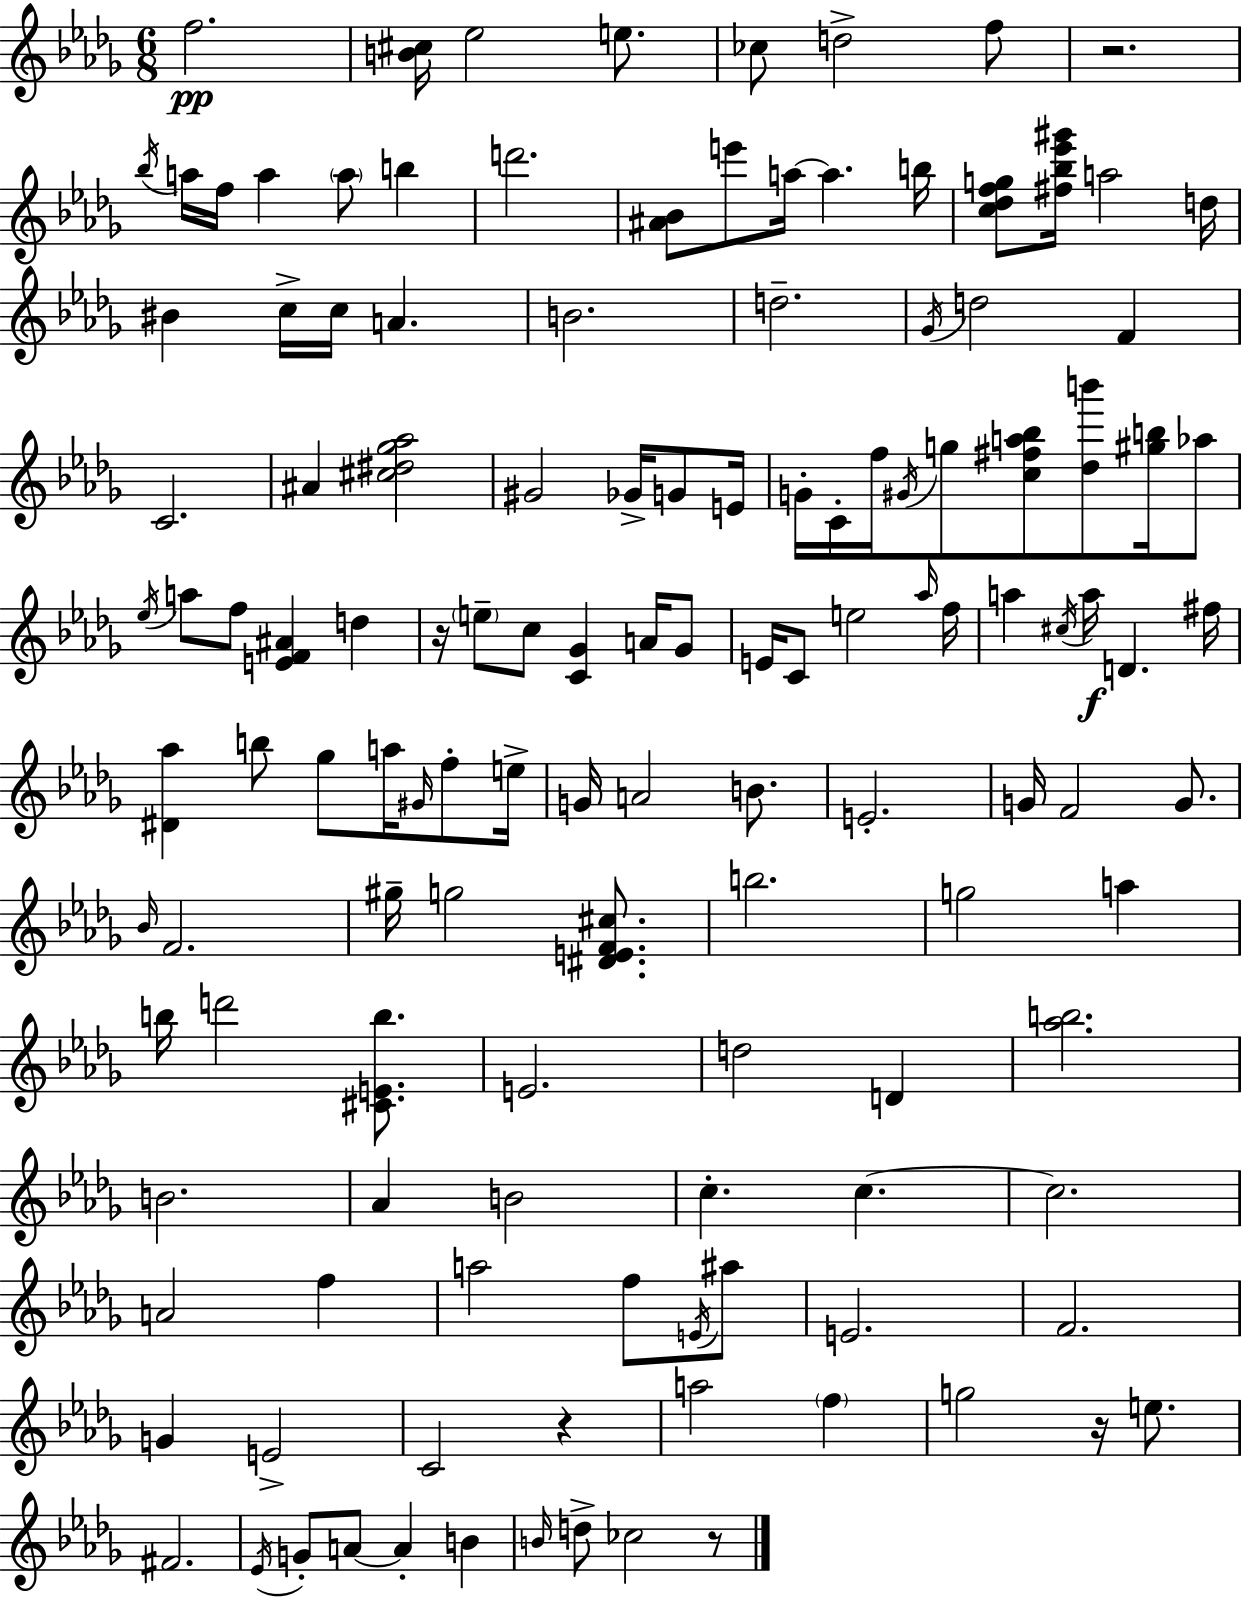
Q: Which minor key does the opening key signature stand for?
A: Bb minor